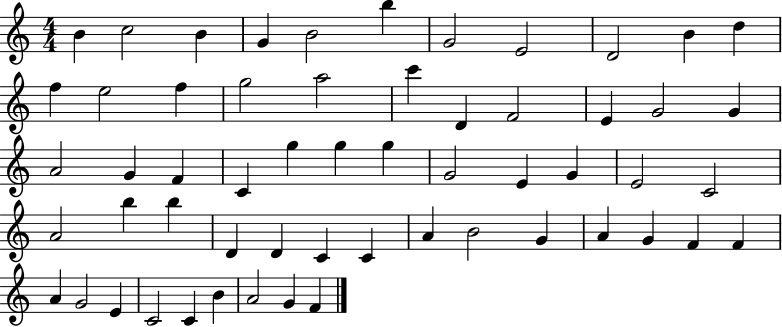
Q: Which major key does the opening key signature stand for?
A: C major